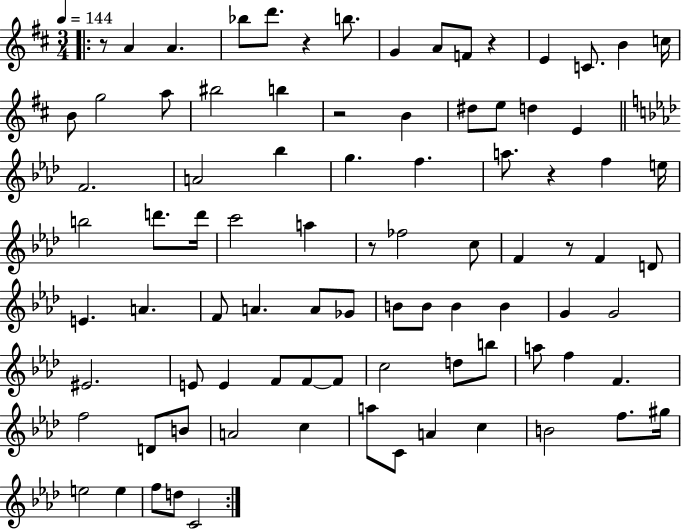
R/e A4/q A4/q. Bb5/e D6/e. R/q B5/e. G4/q A4/e F4/e R/q E4/q C4/e. B4/q C5/s B4/e G5/h A5/e B#5/h B5/q R/h B4/q D#5/e E5/e D5/q E4/q F4/h. A4/h Bb5/q G5/q. F5/q. A5/e. R/q F5/q E5/s B5/h D6/e. D6/s C6/h A5/q R/e Fb5/h C5/e F4/q R/e F4/q D4/e E4/q. A4/q. F4/e A4/q. A4/e Gb4/e B4/e B4/e B4/q B4/q G4/q G4/h E#4/h. E4/e E4/q F4/e F4/e F4/e C5/h D5/e B5/e A5/e F5/q F4/q. F5/h D4/e B4/e A4/h C5/q A5/e C4/e A4/q C5/q B4/h F5/e. G#5/s E5/h E5/q F5/e D5/e C4/h